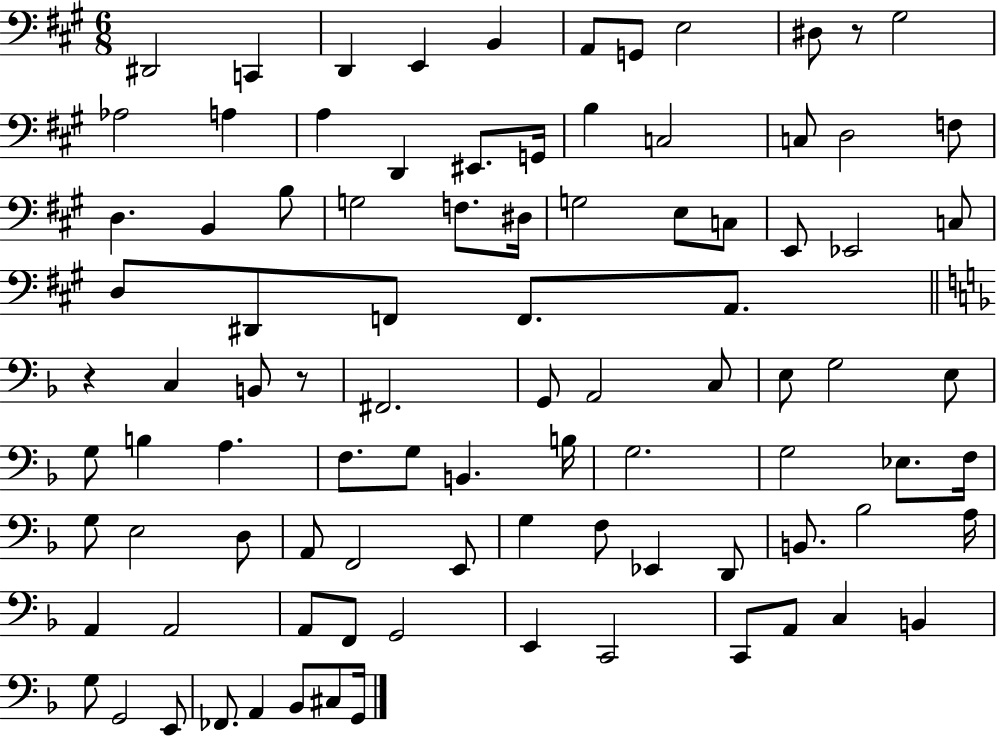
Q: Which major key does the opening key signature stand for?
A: A major